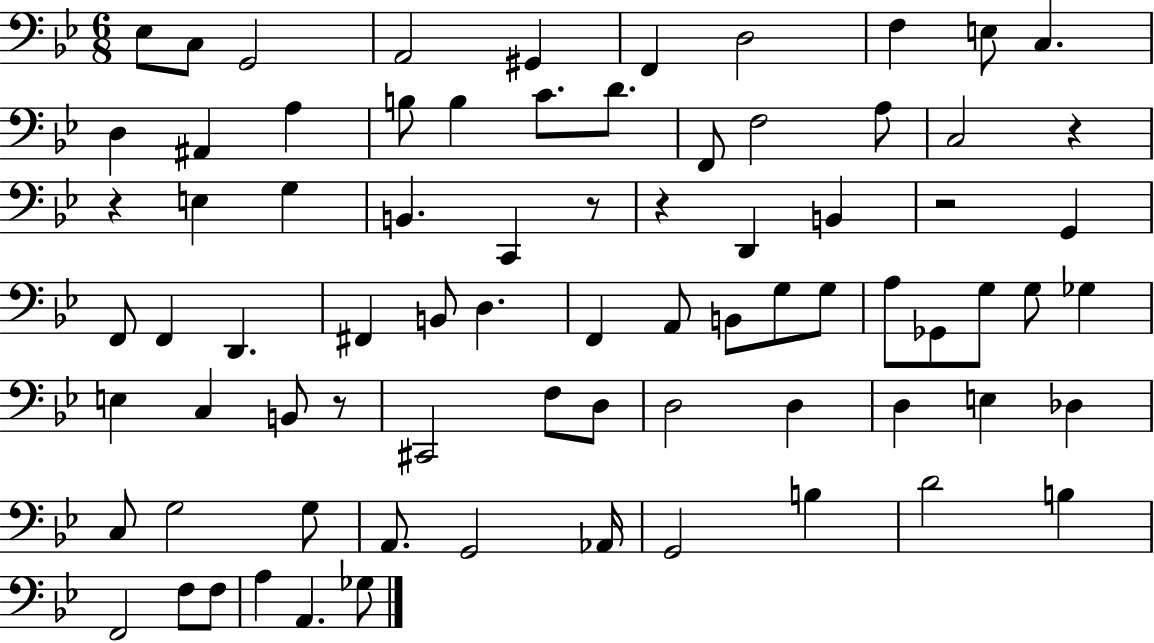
{
  \clef bass
  \numericTimeSignature
  \time 6/8
  \key bes \major
  ees8 c8 g,2 | a,2 gis,4 | f,4 d2 | f4 e8 c4. | \break d4 ais,4 a4 | b8 b4 c'8. d'8. | f,8 f2 a8 | c2 r4 | \break r4 e4 g4 | b,4. c,4 r8 | r4 d,4 b,4 | r2 g,4 | \break f,8 f,4 d,4. | fis,4 b,8 d4. | f,4 a,8 b,8 g8 g8 | a8 ges,8 g8 g8 ges4 | \break e4 c4 b,8 r8 | cis,2 f8 d8 | d2 d4 | d4 e4 des4 | \break c8 g2 g8 | a,8. g,2 aes,16 | g,2 b4 | d'2 b4 | \break f,2 f8 f8 | a4 a,4. ges8 | \bar "|."
}